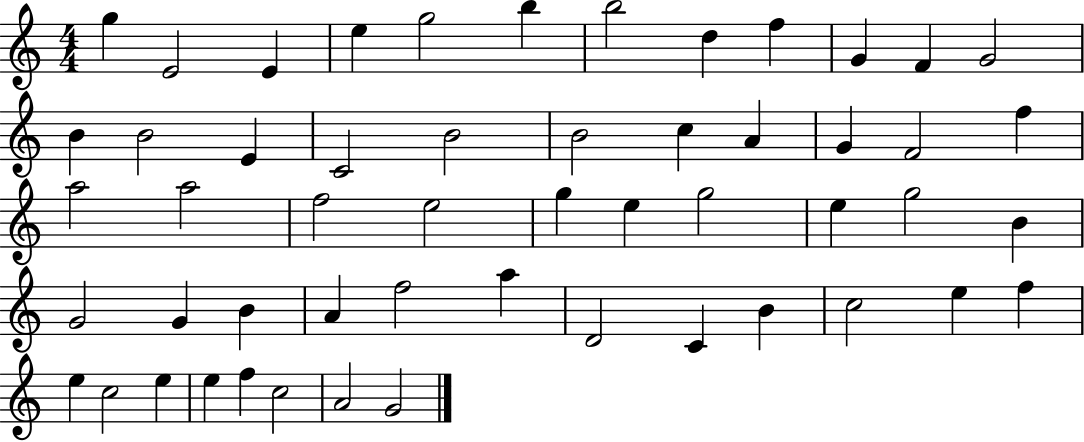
G5/q E4/h E4/q E5/q G5/h B5/q B5/h D5/q F5/q G4/q F4/q G4/h B4/q B4/h E4/q C4/h B4/h B4/h C5/q A4/q G4/q F4/h F5/q A5/h A5/h F5/h E5/h G5/q E5/q G5/h E5/q G5/h B4/q G4/h G4/q B4/q A4/q F5/h A5/q D4/h C4/q B4/q C5/h E5/q F5/q E5/q C5/h E5/q E5/q F5/q C5/h A4/h G4/h